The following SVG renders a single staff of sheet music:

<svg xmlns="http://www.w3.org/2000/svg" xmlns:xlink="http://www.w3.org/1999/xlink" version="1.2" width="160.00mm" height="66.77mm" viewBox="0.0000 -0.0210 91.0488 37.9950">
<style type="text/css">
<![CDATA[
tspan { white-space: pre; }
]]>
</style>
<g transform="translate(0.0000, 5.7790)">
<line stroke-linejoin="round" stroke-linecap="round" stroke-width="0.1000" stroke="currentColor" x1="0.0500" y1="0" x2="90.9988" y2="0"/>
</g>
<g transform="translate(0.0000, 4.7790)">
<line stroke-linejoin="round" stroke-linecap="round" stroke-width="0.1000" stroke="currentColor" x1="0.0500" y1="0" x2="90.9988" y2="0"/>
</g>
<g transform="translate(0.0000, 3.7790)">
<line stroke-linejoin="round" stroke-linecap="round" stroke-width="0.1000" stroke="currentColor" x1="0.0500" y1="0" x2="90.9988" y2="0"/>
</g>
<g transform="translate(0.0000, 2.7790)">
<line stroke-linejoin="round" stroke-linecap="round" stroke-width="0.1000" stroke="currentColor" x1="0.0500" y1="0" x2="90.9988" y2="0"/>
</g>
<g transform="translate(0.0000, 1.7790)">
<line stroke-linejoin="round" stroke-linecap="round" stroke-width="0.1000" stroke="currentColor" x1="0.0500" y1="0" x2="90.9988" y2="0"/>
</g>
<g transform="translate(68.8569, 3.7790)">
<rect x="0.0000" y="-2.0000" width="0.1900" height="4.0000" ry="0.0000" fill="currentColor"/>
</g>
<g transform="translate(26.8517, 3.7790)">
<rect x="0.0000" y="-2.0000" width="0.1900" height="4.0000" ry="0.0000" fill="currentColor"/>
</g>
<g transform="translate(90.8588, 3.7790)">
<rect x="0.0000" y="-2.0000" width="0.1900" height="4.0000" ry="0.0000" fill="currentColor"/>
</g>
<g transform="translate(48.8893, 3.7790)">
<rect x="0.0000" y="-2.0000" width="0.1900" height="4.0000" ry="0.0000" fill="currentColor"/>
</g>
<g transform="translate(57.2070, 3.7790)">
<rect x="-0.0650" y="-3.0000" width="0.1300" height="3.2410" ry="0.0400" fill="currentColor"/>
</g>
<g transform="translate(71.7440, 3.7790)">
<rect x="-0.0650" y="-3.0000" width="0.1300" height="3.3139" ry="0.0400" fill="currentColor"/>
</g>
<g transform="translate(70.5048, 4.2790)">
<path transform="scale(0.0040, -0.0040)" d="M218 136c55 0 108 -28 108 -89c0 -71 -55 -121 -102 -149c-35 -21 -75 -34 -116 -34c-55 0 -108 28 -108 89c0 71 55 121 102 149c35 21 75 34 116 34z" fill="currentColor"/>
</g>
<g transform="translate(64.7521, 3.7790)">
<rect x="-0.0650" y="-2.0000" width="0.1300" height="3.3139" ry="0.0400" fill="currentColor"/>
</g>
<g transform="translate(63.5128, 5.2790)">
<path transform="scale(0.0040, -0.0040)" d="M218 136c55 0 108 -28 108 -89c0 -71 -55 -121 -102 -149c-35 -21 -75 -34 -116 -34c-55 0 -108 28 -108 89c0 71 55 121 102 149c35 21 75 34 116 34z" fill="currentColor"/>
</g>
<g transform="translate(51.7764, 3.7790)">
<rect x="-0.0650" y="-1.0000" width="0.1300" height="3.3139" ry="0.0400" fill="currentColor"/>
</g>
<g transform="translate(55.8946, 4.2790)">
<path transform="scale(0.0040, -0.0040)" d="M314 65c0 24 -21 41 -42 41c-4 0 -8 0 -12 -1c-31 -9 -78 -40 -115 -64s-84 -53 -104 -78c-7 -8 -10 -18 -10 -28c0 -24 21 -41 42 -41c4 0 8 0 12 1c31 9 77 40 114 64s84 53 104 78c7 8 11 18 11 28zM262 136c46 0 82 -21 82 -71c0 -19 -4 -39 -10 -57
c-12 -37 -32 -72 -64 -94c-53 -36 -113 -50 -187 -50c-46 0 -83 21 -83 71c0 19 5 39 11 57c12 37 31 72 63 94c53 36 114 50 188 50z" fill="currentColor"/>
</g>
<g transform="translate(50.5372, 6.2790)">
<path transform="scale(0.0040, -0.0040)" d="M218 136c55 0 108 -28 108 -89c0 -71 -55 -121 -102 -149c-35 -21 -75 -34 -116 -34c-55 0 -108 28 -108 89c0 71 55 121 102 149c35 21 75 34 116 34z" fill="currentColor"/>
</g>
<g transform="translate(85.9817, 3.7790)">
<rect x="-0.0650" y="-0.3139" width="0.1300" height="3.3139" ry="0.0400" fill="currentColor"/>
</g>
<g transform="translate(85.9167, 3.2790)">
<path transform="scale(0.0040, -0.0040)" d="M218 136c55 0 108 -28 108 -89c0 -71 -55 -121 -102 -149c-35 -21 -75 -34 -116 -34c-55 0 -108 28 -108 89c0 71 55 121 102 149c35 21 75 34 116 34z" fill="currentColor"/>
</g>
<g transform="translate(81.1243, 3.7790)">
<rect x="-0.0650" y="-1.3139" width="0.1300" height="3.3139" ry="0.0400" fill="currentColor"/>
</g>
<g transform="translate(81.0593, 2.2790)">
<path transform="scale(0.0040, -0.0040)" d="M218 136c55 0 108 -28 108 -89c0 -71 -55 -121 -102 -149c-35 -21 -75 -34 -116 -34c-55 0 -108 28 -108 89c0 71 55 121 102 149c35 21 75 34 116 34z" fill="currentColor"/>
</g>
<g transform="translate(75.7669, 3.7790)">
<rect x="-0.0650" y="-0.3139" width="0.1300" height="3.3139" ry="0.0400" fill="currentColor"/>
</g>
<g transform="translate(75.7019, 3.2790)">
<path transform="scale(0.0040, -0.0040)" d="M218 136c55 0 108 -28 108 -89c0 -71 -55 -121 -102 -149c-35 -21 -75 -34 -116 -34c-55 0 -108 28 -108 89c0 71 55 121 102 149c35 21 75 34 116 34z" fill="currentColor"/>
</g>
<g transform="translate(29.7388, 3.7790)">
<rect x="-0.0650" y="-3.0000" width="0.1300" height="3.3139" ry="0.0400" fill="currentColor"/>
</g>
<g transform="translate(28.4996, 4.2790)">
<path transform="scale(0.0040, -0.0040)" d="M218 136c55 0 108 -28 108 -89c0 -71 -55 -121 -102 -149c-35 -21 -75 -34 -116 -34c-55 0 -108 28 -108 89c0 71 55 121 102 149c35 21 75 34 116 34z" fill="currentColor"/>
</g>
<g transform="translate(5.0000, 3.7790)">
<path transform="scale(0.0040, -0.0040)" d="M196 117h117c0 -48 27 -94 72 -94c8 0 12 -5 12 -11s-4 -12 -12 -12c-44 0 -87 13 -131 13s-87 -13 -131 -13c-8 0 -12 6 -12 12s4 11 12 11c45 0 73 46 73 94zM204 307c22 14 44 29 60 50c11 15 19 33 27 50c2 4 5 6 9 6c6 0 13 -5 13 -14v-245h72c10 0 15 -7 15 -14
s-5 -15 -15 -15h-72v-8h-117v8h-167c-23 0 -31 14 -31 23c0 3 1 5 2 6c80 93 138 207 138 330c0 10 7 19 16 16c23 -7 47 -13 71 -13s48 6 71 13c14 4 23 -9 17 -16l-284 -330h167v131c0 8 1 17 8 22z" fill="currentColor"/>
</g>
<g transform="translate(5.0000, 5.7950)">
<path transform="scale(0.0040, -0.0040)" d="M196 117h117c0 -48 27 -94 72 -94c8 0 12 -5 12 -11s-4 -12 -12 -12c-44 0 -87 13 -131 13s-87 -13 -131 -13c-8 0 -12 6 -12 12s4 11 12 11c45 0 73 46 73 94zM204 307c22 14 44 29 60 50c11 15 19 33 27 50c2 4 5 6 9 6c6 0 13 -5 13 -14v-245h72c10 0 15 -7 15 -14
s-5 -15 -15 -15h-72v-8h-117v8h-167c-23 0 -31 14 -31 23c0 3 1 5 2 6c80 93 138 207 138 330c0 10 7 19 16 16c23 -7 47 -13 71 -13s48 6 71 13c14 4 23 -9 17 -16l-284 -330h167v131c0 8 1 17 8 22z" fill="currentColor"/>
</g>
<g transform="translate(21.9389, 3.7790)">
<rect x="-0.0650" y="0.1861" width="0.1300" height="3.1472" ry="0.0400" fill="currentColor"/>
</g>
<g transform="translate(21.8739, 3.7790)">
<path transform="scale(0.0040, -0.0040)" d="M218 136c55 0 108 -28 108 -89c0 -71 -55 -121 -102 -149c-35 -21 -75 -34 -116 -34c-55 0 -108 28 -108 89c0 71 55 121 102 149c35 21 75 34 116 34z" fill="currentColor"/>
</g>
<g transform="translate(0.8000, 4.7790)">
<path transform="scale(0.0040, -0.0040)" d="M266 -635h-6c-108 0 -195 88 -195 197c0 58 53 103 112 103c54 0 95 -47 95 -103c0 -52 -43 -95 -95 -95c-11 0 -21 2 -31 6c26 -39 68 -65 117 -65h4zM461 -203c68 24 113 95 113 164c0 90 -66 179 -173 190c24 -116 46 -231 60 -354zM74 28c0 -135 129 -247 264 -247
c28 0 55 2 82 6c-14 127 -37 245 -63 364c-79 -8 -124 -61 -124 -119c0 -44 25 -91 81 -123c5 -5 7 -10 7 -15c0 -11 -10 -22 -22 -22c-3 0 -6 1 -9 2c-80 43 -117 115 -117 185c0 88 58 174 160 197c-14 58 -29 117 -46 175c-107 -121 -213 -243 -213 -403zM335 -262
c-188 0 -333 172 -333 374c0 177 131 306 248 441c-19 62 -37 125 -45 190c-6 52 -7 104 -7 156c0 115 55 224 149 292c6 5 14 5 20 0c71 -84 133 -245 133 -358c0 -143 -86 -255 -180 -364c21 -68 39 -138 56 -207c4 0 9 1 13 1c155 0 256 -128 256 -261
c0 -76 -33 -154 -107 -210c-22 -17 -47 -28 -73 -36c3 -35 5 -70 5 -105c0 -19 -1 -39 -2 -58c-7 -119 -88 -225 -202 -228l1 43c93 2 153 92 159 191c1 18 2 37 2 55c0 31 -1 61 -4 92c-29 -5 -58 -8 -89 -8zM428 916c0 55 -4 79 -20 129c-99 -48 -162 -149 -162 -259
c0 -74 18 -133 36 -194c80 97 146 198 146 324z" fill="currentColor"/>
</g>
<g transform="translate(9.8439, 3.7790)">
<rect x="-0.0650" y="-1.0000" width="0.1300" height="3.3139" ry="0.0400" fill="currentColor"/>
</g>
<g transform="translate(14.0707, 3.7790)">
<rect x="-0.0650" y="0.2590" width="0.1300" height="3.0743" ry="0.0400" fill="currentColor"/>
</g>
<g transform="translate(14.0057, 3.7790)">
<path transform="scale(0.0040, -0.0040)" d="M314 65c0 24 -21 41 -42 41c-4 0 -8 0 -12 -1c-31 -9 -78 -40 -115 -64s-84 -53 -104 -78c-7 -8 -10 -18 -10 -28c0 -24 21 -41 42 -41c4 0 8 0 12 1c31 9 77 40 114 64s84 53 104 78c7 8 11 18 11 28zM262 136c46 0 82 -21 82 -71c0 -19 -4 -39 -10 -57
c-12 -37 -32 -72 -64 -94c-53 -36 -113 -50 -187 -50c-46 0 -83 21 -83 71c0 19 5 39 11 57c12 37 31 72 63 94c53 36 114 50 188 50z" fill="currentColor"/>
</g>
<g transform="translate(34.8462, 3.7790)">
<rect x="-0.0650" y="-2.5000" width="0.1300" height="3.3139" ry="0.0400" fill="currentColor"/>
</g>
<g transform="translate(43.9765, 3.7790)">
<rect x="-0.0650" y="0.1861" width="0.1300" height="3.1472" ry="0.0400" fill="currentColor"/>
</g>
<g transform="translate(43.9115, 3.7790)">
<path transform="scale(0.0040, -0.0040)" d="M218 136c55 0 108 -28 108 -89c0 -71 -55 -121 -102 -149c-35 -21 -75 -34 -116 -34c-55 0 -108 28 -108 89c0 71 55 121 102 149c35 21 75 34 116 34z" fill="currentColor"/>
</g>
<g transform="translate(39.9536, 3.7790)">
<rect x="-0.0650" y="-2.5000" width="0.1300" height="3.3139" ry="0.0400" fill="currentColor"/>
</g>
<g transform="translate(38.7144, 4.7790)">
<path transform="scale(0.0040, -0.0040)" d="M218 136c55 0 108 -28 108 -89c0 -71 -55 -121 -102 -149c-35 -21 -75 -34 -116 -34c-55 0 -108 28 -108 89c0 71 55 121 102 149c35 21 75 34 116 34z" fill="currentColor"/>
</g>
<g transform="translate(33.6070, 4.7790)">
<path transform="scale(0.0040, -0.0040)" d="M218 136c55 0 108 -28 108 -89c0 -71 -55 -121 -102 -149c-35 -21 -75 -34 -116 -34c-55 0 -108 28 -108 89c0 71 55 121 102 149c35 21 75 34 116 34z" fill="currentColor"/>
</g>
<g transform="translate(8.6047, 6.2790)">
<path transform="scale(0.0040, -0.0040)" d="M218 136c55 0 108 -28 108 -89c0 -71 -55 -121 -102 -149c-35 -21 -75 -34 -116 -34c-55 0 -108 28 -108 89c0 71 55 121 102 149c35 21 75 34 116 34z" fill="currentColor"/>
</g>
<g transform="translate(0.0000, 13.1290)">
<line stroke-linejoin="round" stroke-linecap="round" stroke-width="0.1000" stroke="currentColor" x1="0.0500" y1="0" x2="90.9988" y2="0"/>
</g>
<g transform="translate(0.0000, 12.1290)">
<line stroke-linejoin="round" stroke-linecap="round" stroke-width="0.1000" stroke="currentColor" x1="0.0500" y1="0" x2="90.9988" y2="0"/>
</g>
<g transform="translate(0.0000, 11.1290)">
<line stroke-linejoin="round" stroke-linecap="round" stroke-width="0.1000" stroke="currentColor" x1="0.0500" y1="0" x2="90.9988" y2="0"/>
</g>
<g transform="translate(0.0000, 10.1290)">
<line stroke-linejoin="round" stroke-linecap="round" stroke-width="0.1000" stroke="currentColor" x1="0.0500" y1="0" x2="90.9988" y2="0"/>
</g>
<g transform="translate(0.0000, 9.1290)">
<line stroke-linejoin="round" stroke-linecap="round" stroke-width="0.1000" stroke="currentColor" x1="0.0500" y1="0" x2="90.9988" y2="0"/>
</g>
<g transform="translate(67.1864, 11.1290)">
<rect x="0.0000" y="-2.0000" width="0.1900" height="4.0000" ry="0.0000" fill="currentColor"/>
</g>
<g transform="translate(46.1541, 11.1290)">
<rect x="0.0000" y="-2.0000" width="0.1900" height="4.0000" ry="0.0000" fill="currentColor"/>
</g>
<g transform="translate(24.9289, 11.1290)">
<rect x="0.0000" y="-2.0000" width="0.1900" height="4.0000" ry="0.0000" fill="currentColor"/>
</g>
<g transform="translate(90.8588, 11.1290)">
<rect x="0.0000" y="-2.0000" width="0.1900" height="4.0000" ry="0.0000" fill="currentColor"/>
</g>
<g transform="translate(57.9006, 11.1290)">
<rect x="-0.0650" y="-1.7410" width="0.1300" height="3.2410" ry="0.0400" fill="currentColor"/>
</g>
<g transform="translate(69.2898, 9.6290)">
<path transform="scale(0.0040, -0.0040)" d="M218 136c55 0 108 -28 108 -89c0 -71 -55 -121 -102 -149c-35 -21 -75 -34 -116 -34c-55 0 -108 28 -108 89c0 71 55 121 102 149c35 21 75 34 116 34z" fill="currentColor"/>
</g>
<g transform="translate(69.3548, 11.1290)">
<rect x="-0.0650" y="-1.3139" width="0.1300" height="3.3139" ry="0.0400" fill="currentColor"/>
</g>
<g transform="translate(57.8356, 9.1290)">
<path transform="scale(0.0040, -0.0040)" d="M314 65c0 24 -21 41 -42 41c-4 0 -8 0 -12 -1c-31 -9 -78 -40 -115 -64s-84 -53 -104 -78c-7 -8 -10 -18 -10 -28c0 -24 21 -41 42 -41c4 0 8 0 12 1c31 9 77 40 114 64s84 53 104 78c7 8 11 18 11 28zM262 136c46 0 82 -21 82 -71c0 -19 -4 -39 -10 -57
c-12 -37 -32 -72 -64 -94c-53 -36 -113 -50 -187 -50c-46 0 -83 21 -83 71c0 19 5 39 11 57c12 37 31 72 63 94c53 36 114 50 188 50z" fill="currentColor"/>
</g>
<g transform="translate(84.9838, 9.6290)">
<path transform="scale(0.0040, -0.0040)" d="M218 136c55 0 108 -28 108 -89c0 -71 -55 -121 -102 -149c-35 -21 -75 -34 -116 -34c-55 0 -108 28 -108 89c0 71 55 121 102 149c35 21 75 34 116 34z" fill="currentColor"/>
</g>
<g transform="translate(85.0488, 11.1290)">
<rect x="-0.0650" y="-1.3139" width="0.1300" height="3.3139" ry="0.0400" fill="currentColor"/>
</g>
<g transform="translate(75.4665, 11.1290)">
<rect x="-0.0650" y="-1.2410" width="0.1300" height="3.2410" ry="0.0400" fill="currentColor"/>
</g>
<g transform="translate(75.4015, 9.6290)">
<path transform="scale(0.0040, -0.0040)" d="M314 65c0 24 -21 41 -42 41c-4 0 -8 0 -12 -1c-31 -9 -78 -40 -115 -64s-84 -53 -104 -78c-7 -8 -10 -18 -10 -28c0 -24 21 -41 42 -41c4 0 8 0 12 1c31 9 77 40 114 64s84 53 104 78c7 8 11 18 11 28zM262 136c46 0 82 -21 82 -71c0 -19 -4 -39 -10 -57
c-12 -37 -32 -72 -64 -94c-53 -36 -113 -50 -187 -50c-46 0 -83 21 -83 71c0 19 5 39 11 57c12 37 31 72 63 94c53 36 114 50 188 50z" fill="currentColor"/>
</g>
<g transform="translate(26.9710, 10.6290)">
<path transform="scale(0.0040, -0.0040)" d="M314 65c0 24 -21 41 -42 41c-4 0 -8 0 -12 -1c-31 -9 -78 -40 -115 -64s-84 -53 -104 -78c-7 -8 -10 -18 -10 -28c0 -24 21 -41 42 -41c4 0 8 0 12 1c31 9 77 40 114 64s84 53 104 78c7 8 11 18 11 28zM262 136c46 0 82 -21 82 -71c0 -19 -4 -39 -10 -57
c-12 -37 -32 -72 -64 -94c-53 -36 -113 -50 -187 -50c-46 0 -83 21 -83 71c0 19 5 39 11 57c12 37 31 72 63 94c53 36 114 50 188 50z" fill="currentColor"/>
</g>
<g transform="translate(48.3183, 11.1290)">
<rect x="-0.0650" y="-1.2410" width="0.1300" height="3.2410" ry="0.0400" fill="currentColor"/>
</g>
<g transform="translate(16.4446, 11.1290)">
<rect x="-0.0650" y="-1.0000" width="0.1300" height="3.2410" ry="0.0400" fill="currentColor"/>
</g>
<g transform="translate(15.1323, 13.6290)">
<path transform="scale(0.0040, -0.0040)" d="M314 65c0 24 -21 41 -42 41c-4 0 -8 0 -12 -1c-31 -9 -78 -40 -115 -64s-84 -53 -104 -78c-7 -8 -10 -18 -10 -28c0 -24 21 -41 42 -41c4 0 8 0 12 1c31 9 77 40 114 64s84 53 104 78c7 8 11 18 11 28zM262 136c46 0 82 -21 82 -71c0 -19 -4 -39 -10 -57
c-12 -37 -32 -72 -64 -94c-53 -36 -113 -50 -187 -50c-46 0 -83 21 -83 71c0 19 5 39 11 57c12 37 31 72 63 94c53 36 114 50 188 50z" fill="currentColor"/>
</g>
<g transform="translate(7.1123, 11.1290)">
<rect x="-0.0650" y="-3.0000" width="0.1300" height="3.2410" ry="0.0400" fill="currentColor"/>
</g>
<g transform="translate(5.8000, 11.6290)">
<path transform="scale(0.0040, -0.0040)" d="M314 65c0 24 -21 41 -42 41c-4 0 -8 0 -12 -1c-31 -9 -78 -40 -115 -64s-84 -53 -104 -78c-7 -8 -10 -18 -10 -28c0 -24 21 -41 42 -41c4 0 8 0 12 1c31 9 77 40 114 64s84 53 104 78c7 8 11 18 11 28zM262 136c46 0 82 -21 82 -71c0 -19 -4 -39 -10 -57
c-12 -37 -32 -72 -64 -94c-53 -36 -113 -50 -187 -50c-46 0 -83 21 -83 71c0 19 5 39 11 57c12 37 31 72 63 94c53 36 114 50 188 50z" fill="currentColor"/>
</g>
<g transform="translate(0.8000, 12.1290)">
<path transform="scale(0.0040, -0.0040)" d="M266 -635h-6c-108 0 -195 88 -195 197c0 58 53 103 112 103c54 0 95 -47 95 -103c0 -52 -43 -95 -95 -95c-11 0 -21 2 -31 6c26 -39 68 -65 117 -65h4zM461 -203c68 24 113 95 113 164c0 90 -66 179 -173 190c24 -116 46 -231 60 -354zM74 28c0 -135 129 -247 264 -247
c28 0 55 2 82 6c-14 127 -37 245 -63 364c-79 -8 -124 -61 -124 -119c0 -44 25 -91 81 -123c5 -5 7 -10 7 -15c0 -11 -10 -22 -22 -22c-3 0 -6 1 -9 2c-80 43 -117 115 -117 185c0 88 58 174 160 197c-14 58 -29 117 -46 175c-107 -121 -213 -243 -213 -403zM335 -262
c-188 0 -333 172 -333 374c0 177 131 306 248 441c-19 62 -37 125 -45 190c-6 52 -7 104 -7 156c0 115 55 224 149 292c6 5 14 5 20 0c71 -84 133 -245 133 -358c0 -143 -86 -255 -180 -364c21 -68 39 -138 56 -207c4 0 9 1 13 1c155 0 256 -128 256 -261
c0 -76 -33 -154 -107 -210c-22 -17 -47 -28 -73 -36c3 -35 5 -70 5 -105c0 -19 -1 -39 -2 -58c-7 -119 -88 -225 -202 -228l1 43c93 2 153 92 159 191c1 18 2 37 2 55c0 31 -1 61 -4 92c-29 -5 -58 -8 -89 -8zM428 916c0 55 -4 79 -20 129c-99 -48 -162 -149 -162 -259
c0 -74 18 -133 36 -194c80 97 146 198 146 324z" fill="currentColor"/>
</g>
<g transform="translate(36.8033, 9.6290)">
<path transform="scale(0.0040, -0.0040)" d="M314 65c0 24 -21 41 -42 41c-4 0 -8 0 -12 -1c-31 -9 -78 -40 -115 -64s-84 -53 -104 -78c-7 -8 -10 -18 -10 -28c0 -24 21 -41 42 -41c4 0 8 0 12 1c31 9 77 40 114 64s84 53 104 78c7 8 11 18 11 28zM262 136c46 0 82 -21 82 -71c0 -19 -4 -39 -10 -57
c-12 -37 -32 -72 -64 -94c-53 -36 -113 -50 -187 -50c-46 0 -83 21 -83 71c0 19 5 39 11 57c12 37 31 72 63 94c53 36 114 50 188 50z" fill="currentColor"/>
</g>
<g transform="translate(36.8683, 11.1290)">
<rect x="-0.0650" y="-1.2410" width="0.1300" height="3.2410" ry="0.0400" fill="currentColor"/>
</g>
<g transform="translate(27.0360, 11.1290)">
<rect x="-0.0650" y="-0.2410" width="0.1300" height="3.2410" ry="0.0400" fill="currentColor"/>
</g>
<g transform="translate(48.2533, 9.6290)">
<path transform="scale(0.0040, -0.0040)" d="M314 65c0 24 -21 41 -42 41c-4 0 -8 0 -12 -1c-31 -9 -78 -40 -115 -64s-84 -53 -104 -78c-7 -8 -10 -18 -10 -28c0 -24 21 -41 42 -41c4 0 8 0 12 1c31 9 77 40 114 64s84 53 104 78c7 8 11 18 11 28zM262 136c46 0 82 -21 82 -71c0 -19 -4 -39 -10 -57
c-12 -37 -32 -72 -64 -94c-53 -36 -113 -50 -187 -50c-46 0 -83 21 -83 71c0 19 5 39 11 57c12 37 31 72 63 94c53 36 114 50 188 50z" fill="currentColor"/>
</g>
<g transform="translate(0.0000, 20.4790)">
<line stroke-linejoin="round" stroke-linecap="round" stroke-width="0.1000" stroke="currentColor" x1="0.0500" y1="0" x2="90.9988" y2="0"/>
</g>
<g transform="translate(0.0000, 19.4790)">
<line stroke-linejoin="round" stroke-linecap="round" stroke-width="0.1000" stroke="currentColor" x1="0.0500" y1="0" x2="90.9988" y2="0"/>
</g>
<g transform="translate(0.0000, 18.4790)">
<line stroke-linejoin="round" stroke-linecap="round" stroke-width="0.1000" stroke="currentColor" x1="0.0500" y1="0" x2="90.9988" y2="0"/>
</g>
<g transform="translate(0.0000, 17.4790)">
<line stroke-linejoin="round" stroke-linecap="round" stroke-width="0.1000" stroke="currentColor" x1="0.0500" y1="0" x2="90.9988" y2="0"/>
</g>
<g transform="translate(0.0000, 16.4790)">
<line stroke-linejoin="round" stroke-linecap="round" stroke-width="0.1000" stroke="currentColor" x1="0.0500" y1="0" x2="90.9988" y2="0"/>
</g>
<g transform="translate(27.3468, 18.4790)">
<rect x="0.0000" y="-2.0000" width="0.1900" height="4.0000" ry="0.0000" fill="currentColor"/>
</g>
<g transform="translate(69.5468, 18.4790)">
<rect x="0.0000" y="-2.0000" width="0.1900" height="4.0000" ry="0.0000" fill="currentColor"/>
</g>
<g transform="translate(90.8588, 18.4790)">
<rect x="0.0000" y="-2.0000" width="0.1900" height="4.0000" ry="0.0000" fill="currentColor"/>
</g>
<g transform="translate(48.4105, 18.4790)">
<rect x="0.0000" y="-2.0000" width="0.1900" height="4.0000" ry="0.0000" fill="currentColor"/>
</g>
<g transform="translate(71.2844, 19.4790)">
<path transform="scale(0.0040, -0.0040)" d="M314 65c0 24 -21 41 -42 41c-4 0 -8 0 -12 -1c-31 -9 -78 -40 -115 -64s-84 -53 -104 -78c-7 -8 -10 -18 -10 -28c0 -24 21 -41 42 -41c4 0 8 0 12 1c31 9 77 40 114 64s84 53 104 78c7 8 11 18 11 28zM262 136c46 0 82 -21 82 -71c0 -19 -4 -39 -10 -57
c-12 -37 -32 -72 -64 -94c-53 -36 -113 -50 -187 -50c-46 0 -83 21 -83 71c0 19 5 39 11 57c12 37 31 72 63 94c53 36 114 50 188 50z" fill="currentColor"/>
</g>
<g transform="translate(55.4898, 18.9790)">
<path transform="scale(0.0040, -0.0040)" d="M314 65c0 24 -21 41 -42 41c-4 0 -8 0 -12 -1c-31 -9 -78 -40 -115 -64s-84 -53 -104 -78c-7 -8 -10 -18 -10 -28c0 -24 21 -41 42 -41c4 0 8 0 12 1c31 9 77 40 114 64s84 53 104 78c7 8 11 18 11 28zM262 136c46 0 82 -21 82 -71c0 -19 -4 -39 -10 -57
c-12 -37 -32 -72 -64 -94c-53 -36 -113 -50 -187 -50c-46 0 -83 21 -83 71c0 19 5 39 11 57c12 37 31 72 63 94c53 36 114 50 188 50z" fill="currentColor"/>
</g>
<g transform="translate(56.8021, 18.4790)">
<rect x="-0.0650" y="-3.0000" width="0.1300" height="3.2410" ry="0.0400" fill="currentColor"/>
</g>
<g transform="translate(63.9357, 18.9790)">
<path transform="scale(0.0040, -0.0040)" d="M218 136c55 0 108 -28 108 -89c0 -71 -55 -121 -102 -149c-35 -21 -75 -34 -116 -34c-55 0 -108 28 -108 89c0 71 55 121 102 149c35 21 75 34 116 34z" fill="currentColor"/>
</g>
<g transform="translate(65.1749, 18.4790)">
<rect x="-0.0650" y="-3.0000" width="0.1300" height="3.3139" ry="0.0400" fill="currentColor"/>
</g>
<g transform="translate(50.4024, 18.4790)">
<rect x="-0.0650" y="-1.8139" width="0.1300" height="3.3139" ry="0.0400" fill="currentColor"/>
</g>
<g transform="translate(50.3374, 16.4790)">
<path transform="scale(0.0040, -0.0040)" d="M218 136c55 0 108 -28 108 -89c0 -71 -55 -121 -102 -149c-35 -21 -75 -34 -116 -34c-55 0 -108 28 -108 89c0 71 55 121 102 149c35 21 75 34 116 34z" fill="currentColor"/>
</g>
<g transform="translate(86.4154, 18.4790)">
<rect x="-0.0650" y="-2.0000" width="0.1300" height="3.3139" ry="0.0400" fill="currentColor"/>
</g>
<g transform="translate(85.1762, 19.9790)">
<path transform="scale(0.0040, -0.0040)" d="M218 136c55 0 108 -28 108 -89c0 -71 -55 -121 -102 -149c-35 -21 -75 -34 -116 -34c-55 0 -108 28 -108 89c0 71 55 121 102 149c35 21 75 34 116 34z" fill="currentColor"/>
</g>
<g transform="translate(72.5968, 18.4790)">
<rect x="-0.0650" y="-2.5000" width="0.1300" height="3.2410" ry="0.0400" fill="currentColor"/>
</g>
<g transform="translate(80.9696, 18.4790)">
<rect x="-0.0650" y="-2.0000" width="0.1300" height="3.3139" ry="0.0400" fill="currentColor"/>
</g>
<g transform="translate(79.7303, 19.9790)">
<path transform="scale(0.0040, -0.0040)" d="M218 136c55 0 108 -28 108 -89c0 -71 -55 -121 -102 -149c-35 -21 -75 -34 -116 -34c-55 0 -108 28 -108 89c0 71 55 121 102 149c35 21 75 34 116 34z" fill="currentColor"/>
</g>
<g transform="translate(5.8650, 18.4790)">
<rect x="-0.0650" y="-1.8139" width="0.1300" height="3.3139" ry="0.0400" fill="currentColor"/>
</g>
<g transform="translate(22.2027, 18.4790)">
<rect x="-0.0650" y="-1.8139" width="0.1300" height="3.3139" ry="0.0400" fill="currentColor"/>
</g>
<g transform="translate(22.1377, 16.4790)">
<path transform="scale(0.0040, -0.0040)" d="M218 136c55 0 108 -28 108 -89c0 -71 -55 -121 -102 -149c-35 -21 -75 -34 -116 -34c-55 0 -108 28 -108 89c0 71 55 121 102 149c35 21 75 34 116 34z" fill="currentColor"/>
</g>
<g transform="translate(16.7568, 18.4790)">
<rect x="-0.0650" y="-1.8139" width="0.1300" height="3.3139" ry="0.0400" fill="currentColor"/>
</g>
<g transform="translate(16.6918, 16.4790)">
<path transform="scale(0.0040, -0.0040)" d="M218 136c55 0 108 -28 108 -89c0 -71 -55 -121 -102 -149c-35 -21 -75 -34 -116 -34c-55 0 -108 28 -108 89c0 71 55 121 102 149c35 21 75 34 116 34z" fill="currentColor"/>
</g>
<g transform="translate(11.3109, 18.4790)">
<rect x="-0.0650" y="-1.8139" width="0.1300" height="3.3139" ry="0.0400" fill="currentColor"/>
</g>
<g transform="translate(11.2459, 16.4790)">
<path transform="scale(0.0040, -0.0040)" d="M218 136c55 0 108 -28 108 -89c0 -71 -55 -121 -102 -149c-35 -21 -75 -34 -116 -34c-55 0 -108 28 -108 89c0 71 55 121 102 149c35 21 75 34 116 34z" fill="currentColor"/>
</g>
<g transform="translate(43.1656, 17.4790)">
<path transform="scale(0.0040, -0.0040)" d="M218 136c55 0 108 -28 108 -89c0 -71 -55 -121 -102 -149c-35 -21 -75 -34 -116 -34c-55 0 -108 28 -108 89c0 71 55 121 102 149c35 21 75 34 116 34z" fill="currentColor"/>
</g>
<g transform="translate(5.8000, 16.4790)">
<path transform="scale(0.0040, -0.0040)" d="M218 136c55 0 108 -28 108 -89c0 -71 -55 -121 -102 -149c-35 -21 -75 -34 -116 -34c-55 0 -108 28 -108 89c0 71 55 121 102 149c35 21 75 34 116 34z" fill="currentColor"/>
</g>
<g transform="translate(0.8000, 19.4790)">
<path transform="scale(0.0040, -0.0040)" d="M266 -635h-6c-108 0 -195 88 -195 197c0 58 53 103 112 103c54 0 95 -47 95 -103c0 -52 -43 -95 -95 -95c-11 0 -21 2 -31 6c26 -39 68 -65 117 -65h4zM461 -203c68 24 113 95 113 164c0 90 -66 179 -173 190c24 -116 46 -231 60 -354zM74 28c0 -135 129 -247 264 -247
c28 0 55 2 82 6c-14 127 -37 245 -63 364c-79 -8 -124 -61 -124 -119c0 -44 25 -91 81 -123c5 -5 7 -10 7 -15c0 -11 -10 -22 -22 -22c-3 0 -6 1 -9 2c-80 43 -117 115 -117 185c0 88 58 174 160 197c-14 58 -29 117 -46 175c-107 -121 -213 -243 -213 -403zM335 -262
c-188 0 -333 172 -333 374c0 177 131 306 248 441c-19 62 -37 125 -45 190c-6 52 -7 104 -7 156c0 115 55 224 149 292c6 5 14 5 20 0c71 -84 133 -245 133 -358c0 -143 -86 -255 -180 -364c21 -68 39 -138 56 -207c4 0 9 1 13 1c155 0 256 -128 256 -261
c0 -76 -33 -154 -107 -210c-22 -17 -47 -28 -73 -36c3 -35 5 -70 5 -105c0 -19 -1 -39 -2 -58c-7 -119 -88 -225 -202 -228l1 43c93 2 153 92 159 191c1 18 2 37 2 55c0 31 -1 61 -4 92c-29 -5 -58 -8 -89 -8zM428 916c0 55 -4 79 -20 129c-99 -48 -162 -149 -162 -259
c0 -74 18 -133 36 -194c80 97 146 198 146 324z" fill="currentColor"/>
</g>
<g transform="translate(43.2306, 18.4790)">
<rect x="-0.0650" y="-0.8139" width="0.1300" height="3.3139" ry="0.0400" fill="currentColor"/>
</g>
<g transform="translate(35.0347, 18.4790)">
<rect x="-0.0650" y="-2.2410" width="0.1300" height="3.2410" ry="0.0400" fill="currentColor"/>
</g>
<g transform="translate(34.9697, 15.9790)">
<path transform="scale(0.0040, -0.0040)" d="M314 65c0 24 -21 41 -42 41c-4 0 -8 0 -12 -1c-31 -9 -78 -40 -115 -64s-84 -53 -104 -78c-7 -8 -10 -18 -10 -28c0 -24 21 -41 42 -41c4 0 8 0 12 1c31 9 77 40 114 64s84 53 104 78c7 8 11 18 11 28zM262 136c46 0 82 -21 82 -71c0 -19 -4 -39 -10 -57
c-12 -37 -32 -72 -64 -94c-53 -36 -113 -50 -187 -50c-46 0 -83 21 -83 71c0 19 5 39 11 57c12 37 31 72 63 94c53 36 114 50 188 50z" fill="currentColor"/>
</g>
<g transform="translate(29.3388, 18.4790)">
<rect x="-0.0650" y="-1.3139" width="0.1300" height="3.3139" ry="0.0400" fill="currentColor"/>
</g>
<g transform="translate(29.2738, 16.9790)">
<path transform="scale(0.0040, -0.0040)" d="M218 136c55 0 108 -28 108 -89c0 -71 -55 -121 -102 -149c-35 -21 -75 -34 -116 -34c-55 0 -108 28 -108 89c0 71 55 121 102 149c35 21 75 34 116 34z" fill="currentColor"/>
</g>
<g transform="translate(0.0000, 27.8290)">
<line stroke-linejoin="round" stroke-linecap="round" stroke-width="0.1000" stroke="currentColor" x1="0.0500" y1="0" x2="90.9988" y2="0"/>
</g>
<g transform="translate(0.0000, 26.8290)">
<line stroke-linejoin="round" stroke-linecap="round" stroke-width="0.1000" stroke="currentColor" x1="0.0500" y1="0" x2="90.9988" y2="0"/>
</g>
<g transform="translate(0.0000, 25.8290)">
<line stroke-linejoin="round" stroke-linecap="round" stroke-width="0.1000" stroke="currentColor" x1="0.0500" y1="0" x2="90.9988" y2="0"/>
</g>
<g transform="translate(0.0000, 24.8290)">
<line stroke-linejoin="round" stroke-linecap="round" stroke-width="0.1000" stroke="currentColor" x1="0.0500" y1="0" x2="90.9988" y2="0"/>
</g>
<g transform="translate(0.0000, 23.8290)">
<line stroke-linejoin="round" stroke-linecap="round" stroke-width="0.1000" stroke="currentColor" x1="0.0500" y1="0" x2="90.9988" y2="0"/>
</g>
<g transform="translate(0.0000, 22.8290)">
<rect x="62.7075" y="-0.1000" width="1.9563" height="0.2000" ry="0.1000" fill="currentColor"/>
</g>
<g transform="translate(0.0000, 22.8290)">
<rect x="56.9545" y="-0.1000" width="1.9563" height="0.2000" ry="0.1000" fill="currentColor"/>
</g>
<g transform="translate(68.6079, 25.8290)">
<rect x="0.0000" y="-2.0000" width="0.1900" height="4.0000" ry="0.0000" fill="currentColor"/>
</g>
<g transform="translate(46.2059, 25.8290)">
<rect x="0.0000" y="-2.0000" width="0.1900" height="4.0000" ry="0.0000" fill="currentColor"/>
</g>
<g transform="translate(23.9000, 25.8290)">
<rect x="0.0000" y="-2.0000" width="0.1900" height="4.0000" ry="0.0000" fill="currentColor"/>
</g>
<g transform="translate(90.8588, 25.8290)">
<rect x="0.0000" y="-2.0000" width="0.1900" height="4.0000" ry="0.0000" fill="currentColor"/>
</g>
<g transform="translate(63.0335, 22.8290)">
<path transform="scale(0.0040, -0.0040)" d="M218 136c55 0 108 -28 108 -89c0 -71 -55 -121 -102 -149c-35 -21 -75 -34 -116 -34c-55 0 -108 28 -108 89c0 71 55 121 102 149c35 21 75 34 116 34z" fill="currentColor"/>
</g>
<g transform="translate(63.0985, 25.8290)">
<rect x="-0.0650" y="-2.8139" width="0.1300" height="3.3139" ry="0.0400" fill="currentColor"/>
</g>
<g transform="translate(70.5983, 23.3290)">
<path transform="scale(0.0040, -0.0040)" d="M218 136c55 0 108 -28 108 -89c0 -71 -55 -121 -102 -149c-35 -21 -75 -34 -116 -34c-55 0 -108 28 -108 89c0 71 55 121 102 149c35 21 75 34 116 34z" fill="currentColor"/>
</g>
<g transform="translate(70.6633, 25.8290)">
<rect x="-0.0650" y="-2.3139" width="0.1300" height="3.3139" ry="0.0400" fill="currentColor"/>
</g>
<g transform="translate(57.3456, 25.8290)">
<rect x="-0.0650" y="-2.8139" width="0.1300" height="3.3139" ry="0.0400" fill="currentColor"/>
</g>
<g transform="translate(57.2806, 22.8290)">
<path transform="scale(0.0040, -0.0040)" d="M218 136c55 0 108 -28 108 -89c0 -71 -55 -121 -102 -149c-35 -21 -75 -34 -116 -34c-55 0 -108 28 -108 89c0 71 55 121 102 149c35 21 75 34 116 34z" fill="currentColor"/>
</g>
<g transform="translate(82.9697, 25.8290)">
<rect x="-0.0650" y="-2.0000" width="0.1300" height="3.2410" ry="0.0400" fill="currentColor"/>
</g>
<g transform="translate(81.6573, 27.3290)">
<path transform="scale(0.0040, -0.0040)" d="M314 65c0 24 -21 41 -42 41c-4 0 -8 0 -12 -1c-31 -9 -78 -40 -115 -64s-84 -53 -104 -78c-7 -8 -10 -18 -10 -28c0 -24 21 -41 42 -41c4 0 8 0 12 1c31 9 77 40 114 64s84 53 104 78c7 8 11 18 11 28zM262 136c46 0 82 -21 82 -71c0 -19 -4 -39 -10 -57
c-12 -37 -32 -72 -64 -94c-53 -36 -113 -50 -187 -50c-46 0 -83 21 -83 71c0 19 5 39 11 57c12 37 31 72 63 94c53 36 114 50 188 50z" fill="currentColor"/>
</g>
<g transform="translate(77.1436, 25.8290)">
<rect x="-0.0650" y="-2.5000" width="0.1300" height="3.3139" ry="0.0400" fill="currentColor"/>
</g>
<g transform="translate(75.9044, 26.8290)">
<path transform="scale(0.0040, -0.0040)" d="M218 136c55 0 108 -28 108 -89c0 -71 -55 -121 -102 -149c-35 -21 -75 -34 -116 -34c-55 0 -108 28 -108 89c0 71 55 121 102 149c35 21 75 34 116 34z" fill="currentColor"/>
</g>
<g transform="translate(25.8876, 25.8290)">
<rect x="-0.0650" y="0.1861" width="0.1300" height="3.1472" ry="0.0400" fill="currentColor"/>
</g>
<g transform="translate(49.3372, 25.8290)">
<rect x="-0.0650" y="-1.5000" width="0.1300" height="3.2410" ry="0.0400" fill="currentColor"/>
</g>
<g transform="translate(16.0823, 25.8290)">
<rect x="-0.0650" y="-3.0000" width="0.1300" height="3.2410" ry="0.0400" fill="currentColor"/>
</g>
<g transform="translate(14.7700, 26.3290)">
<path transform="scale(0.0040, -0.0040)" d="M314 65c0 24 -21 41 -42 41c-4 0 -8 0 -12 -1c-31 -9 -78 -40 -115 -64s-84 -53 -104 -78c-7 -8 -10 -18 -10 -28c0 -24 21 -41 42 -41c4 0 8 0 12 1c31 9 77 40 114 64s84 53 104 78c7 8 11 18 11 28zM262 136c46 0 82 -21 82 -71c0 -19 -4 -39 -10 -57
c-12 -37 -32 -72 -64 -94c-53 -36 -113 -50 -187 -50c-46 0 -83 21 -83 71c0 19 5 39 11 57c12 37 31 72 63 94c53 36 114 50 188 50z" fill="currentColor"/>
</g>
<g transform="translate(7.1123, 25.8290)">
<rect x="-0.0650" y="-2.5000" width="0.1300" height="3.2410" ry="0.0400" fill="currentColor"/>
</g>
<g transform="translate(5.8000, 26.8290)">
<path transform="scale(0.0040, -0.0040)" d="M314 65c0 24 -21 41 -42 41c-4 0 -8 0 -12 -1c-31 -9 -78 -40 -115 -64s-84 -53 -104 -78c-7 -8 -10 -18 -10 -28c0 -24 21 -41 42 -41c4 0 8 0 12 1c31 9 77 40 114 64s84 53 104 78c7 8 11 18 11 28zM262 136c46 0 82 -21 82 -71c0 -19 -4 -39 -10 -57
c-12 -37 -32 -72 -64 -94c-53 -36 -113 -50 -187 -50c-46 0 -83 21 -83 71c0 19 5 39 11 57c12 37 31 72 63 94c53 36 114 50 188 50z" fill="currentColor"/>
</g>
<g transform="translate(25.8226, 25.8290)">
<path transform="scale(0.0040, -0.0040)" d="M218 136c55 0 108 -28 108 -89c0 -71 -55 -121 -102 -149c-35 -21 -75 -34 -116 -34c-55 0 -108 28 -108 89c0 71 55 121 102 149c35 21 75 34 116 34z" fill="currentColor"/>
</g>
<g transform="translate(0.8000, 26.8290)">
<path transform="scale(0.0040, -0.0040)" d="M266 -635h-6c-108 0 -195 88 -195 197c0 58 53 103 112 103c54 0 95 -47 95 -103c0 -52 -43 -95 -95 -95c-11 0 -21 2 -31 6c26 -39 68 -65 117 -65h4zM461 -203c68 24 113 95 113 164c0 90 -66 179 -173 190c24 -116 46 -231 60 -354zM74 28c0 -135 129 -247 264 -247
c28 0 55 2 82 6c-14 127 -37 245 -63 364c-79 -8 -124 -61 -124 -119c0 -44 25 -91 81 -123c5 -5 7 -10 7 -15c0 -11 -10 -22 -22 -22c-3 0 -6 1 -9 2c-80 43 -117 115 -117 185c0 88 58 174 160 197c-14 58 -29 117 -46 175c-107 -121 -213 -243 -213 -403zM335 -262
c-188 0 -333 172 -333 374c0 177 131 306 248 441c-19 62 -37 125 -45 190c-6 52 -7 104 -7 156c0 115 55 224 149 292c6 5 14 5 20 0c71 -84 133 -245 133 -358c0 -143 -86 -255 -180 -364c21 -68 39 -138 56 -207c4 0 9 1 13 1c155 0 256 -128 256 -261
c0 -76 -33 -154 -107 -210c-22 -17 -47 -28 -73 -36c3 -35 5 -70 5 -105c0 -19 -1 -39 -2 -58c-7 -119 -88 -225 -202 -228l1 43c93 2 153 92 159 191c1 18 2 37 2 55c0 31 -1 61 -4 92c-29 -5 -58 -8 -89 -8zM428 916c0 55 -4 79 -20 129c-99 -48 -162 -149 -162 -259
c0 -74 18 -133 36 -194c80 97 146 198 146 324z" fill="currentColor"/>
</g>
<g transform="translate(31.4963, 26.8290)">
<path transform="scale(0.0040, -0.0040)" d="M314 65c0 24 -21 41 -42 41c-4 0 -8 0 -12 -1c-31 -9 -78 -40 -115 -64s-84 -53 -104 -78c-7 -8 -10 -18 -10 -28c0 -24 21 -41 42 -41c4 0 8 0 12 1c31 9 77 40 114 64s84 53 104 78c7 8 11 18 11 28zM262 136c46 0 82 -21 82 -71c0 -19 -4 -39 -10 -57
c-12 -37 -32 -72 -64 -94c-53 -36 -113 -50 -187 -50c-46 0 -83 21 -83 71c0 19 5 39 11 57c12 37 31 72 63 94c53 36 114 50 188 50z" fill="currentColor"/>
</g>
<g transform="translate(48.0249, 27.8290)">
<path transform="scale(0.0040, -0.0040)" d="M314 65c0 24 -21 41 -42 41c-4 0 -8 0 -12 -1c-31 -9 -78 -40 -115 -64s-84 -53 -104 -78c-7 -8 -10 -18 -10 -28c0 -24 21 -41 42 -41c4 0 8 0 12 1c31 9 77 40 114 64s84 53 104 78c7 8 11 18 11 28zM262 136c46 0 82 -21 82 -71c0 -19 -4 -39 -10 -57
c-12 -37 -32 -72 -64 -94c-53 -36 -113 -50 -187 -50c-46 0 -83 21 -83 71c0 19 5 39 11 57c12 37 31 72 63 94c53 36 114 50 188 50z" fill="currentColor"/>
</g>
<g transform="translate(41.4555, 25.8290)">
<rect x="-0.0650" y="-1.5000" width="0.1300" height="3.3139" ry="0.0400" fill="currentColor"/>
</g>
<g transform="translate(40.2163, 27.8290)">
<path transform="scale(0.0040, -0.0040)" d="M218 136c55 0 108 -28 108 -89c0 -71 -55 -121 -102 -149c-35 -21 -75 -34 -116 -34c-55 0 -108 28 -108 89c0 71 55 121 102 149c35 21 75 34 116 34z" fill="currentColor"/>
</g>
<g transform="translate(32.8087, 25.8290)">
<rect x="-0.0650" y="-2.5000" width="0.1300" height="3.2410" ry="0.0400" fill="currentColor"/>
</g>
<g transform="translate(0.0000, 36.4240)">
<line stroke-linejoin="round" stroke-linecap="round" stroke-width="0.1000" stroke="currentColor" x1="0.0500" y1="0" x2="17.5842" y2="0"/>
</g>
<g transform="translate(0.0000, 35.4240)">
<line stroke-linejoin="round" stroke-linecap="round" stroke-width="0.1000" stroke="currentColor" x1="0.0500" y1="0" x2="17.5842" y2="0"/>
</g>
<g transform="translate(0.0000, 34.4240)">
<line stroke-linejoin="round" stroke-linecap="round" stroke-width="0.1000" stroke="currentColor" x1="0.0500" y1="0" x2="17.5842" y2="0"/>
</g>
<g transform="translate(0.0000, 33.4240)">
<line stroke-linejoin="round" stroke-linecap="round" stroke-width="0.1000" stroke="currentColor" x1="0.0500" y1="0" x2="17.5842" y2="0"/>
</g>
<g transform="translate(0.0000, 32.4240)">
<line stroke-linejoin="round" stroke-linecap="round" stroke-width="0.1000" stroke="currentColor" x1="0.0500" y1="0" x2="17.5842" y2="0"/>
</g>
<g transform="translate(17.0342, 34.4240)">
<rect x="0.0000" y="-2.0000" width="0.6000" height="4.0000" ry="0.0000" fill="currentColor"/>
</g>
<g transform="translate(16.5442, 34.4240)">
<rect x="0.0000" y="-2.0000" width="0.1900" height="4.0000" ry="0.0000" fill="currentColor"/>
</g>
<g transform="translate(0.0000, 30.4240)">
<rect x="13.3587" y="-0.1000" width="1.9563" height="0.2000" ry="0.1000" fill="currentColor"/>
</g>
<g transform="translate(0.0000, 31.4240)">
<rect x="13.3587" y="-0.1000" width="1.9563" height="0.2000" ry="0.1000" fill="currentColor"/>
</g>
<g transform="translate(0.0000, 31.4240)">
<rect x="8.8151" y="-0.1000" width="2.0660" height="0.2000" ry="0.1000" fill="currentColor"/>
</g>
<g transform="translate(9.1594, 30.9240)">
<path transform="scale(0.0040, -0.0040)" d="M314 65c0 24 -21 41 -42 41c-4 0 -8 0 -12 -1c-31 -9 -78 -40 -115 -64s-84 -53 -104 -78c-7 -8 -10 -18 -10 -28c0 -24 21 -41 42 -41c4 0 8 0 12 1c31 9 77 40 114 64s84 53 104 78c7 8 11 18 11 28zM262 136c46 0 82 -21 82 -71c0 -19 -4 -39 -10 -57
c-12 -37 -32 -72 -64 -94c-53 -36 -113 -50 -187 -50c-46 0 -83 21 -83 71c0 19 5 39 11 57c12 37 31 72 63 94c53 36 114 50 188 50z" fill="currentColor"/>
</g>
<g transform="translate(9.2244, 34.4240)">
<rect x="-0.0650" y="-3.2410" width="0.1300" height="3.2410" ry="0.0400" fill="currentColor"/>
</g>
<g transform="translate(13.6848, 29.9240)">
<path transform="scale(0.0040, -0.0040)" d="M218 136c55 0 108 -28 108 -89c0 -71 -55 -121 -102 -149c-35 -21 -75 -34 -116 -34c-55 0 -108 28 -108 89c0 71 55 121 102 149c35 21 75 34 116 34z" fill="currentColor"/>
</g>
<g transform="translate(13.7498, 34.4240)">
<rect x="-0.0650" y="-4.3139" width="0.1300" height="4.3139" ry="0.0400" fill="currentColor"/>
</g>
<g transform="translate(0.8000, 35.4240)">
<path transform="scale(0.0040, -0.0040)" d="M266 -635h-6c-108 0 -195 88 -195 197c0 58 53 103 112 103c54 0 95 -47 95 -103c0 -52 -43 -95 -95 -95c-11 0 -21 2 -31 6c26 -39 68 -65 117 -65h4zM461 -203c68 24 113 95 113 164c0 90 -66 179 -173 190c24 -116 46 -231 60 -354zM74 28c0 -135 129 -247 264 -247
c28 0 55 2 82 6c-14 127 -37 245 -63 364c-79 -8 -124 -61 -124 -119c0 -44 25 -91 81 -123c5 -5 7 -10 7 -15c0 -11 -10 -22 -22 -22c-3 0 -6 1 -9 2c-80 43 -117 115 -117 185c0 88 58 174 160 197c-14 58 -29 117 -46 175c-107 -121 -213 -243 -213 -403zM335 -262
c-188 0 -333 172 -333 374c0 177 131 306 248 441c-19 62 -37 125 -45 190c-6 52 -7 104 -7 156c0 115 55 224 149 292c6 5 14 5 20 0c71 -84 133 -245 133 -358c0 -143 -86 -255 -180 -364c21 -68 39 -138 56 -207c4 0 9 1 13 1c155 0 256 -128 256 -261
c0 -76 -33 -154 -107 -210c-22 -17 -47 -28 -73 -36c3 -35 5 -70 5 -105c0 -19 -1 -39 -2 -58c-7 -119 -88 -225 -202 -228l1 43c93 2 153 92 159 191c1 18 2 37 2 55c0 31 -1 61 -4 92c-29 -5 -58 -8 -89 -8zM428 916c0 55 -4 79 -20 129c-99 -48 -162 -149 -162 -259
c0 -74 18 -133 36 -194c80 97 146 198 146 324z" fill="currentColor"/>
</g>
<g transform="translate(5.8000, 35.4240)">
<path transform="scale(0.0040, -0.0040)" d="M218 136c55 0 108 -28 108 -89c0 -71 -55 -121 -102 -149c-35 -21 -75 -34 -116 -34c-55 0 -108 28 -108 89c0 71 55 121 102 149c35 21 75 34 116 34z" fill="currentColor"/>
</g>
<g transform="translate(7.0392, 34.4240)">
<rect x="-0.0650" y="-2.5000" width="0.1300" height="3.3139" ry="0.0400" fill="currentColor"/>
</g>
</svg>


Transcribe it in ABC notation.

X:1
T:
M:4/4
L:1/8
K:C
D2 B4 B2 | A2 G2 G2 B2 | D2 A4 F2 | A2 c2 e2 c2 |
A4 D4 | c4 e4 | e4 f4 | e2 e4 e2 |
f2 f2 f2 f2 | e2 g4 d2 | f2 A4 A2 | G4 F2 F2 |
G4 A4 | B2 G4 E2 | E4 a2 a2 | g2 G2 F4 |
G2 b4 d'2 |]